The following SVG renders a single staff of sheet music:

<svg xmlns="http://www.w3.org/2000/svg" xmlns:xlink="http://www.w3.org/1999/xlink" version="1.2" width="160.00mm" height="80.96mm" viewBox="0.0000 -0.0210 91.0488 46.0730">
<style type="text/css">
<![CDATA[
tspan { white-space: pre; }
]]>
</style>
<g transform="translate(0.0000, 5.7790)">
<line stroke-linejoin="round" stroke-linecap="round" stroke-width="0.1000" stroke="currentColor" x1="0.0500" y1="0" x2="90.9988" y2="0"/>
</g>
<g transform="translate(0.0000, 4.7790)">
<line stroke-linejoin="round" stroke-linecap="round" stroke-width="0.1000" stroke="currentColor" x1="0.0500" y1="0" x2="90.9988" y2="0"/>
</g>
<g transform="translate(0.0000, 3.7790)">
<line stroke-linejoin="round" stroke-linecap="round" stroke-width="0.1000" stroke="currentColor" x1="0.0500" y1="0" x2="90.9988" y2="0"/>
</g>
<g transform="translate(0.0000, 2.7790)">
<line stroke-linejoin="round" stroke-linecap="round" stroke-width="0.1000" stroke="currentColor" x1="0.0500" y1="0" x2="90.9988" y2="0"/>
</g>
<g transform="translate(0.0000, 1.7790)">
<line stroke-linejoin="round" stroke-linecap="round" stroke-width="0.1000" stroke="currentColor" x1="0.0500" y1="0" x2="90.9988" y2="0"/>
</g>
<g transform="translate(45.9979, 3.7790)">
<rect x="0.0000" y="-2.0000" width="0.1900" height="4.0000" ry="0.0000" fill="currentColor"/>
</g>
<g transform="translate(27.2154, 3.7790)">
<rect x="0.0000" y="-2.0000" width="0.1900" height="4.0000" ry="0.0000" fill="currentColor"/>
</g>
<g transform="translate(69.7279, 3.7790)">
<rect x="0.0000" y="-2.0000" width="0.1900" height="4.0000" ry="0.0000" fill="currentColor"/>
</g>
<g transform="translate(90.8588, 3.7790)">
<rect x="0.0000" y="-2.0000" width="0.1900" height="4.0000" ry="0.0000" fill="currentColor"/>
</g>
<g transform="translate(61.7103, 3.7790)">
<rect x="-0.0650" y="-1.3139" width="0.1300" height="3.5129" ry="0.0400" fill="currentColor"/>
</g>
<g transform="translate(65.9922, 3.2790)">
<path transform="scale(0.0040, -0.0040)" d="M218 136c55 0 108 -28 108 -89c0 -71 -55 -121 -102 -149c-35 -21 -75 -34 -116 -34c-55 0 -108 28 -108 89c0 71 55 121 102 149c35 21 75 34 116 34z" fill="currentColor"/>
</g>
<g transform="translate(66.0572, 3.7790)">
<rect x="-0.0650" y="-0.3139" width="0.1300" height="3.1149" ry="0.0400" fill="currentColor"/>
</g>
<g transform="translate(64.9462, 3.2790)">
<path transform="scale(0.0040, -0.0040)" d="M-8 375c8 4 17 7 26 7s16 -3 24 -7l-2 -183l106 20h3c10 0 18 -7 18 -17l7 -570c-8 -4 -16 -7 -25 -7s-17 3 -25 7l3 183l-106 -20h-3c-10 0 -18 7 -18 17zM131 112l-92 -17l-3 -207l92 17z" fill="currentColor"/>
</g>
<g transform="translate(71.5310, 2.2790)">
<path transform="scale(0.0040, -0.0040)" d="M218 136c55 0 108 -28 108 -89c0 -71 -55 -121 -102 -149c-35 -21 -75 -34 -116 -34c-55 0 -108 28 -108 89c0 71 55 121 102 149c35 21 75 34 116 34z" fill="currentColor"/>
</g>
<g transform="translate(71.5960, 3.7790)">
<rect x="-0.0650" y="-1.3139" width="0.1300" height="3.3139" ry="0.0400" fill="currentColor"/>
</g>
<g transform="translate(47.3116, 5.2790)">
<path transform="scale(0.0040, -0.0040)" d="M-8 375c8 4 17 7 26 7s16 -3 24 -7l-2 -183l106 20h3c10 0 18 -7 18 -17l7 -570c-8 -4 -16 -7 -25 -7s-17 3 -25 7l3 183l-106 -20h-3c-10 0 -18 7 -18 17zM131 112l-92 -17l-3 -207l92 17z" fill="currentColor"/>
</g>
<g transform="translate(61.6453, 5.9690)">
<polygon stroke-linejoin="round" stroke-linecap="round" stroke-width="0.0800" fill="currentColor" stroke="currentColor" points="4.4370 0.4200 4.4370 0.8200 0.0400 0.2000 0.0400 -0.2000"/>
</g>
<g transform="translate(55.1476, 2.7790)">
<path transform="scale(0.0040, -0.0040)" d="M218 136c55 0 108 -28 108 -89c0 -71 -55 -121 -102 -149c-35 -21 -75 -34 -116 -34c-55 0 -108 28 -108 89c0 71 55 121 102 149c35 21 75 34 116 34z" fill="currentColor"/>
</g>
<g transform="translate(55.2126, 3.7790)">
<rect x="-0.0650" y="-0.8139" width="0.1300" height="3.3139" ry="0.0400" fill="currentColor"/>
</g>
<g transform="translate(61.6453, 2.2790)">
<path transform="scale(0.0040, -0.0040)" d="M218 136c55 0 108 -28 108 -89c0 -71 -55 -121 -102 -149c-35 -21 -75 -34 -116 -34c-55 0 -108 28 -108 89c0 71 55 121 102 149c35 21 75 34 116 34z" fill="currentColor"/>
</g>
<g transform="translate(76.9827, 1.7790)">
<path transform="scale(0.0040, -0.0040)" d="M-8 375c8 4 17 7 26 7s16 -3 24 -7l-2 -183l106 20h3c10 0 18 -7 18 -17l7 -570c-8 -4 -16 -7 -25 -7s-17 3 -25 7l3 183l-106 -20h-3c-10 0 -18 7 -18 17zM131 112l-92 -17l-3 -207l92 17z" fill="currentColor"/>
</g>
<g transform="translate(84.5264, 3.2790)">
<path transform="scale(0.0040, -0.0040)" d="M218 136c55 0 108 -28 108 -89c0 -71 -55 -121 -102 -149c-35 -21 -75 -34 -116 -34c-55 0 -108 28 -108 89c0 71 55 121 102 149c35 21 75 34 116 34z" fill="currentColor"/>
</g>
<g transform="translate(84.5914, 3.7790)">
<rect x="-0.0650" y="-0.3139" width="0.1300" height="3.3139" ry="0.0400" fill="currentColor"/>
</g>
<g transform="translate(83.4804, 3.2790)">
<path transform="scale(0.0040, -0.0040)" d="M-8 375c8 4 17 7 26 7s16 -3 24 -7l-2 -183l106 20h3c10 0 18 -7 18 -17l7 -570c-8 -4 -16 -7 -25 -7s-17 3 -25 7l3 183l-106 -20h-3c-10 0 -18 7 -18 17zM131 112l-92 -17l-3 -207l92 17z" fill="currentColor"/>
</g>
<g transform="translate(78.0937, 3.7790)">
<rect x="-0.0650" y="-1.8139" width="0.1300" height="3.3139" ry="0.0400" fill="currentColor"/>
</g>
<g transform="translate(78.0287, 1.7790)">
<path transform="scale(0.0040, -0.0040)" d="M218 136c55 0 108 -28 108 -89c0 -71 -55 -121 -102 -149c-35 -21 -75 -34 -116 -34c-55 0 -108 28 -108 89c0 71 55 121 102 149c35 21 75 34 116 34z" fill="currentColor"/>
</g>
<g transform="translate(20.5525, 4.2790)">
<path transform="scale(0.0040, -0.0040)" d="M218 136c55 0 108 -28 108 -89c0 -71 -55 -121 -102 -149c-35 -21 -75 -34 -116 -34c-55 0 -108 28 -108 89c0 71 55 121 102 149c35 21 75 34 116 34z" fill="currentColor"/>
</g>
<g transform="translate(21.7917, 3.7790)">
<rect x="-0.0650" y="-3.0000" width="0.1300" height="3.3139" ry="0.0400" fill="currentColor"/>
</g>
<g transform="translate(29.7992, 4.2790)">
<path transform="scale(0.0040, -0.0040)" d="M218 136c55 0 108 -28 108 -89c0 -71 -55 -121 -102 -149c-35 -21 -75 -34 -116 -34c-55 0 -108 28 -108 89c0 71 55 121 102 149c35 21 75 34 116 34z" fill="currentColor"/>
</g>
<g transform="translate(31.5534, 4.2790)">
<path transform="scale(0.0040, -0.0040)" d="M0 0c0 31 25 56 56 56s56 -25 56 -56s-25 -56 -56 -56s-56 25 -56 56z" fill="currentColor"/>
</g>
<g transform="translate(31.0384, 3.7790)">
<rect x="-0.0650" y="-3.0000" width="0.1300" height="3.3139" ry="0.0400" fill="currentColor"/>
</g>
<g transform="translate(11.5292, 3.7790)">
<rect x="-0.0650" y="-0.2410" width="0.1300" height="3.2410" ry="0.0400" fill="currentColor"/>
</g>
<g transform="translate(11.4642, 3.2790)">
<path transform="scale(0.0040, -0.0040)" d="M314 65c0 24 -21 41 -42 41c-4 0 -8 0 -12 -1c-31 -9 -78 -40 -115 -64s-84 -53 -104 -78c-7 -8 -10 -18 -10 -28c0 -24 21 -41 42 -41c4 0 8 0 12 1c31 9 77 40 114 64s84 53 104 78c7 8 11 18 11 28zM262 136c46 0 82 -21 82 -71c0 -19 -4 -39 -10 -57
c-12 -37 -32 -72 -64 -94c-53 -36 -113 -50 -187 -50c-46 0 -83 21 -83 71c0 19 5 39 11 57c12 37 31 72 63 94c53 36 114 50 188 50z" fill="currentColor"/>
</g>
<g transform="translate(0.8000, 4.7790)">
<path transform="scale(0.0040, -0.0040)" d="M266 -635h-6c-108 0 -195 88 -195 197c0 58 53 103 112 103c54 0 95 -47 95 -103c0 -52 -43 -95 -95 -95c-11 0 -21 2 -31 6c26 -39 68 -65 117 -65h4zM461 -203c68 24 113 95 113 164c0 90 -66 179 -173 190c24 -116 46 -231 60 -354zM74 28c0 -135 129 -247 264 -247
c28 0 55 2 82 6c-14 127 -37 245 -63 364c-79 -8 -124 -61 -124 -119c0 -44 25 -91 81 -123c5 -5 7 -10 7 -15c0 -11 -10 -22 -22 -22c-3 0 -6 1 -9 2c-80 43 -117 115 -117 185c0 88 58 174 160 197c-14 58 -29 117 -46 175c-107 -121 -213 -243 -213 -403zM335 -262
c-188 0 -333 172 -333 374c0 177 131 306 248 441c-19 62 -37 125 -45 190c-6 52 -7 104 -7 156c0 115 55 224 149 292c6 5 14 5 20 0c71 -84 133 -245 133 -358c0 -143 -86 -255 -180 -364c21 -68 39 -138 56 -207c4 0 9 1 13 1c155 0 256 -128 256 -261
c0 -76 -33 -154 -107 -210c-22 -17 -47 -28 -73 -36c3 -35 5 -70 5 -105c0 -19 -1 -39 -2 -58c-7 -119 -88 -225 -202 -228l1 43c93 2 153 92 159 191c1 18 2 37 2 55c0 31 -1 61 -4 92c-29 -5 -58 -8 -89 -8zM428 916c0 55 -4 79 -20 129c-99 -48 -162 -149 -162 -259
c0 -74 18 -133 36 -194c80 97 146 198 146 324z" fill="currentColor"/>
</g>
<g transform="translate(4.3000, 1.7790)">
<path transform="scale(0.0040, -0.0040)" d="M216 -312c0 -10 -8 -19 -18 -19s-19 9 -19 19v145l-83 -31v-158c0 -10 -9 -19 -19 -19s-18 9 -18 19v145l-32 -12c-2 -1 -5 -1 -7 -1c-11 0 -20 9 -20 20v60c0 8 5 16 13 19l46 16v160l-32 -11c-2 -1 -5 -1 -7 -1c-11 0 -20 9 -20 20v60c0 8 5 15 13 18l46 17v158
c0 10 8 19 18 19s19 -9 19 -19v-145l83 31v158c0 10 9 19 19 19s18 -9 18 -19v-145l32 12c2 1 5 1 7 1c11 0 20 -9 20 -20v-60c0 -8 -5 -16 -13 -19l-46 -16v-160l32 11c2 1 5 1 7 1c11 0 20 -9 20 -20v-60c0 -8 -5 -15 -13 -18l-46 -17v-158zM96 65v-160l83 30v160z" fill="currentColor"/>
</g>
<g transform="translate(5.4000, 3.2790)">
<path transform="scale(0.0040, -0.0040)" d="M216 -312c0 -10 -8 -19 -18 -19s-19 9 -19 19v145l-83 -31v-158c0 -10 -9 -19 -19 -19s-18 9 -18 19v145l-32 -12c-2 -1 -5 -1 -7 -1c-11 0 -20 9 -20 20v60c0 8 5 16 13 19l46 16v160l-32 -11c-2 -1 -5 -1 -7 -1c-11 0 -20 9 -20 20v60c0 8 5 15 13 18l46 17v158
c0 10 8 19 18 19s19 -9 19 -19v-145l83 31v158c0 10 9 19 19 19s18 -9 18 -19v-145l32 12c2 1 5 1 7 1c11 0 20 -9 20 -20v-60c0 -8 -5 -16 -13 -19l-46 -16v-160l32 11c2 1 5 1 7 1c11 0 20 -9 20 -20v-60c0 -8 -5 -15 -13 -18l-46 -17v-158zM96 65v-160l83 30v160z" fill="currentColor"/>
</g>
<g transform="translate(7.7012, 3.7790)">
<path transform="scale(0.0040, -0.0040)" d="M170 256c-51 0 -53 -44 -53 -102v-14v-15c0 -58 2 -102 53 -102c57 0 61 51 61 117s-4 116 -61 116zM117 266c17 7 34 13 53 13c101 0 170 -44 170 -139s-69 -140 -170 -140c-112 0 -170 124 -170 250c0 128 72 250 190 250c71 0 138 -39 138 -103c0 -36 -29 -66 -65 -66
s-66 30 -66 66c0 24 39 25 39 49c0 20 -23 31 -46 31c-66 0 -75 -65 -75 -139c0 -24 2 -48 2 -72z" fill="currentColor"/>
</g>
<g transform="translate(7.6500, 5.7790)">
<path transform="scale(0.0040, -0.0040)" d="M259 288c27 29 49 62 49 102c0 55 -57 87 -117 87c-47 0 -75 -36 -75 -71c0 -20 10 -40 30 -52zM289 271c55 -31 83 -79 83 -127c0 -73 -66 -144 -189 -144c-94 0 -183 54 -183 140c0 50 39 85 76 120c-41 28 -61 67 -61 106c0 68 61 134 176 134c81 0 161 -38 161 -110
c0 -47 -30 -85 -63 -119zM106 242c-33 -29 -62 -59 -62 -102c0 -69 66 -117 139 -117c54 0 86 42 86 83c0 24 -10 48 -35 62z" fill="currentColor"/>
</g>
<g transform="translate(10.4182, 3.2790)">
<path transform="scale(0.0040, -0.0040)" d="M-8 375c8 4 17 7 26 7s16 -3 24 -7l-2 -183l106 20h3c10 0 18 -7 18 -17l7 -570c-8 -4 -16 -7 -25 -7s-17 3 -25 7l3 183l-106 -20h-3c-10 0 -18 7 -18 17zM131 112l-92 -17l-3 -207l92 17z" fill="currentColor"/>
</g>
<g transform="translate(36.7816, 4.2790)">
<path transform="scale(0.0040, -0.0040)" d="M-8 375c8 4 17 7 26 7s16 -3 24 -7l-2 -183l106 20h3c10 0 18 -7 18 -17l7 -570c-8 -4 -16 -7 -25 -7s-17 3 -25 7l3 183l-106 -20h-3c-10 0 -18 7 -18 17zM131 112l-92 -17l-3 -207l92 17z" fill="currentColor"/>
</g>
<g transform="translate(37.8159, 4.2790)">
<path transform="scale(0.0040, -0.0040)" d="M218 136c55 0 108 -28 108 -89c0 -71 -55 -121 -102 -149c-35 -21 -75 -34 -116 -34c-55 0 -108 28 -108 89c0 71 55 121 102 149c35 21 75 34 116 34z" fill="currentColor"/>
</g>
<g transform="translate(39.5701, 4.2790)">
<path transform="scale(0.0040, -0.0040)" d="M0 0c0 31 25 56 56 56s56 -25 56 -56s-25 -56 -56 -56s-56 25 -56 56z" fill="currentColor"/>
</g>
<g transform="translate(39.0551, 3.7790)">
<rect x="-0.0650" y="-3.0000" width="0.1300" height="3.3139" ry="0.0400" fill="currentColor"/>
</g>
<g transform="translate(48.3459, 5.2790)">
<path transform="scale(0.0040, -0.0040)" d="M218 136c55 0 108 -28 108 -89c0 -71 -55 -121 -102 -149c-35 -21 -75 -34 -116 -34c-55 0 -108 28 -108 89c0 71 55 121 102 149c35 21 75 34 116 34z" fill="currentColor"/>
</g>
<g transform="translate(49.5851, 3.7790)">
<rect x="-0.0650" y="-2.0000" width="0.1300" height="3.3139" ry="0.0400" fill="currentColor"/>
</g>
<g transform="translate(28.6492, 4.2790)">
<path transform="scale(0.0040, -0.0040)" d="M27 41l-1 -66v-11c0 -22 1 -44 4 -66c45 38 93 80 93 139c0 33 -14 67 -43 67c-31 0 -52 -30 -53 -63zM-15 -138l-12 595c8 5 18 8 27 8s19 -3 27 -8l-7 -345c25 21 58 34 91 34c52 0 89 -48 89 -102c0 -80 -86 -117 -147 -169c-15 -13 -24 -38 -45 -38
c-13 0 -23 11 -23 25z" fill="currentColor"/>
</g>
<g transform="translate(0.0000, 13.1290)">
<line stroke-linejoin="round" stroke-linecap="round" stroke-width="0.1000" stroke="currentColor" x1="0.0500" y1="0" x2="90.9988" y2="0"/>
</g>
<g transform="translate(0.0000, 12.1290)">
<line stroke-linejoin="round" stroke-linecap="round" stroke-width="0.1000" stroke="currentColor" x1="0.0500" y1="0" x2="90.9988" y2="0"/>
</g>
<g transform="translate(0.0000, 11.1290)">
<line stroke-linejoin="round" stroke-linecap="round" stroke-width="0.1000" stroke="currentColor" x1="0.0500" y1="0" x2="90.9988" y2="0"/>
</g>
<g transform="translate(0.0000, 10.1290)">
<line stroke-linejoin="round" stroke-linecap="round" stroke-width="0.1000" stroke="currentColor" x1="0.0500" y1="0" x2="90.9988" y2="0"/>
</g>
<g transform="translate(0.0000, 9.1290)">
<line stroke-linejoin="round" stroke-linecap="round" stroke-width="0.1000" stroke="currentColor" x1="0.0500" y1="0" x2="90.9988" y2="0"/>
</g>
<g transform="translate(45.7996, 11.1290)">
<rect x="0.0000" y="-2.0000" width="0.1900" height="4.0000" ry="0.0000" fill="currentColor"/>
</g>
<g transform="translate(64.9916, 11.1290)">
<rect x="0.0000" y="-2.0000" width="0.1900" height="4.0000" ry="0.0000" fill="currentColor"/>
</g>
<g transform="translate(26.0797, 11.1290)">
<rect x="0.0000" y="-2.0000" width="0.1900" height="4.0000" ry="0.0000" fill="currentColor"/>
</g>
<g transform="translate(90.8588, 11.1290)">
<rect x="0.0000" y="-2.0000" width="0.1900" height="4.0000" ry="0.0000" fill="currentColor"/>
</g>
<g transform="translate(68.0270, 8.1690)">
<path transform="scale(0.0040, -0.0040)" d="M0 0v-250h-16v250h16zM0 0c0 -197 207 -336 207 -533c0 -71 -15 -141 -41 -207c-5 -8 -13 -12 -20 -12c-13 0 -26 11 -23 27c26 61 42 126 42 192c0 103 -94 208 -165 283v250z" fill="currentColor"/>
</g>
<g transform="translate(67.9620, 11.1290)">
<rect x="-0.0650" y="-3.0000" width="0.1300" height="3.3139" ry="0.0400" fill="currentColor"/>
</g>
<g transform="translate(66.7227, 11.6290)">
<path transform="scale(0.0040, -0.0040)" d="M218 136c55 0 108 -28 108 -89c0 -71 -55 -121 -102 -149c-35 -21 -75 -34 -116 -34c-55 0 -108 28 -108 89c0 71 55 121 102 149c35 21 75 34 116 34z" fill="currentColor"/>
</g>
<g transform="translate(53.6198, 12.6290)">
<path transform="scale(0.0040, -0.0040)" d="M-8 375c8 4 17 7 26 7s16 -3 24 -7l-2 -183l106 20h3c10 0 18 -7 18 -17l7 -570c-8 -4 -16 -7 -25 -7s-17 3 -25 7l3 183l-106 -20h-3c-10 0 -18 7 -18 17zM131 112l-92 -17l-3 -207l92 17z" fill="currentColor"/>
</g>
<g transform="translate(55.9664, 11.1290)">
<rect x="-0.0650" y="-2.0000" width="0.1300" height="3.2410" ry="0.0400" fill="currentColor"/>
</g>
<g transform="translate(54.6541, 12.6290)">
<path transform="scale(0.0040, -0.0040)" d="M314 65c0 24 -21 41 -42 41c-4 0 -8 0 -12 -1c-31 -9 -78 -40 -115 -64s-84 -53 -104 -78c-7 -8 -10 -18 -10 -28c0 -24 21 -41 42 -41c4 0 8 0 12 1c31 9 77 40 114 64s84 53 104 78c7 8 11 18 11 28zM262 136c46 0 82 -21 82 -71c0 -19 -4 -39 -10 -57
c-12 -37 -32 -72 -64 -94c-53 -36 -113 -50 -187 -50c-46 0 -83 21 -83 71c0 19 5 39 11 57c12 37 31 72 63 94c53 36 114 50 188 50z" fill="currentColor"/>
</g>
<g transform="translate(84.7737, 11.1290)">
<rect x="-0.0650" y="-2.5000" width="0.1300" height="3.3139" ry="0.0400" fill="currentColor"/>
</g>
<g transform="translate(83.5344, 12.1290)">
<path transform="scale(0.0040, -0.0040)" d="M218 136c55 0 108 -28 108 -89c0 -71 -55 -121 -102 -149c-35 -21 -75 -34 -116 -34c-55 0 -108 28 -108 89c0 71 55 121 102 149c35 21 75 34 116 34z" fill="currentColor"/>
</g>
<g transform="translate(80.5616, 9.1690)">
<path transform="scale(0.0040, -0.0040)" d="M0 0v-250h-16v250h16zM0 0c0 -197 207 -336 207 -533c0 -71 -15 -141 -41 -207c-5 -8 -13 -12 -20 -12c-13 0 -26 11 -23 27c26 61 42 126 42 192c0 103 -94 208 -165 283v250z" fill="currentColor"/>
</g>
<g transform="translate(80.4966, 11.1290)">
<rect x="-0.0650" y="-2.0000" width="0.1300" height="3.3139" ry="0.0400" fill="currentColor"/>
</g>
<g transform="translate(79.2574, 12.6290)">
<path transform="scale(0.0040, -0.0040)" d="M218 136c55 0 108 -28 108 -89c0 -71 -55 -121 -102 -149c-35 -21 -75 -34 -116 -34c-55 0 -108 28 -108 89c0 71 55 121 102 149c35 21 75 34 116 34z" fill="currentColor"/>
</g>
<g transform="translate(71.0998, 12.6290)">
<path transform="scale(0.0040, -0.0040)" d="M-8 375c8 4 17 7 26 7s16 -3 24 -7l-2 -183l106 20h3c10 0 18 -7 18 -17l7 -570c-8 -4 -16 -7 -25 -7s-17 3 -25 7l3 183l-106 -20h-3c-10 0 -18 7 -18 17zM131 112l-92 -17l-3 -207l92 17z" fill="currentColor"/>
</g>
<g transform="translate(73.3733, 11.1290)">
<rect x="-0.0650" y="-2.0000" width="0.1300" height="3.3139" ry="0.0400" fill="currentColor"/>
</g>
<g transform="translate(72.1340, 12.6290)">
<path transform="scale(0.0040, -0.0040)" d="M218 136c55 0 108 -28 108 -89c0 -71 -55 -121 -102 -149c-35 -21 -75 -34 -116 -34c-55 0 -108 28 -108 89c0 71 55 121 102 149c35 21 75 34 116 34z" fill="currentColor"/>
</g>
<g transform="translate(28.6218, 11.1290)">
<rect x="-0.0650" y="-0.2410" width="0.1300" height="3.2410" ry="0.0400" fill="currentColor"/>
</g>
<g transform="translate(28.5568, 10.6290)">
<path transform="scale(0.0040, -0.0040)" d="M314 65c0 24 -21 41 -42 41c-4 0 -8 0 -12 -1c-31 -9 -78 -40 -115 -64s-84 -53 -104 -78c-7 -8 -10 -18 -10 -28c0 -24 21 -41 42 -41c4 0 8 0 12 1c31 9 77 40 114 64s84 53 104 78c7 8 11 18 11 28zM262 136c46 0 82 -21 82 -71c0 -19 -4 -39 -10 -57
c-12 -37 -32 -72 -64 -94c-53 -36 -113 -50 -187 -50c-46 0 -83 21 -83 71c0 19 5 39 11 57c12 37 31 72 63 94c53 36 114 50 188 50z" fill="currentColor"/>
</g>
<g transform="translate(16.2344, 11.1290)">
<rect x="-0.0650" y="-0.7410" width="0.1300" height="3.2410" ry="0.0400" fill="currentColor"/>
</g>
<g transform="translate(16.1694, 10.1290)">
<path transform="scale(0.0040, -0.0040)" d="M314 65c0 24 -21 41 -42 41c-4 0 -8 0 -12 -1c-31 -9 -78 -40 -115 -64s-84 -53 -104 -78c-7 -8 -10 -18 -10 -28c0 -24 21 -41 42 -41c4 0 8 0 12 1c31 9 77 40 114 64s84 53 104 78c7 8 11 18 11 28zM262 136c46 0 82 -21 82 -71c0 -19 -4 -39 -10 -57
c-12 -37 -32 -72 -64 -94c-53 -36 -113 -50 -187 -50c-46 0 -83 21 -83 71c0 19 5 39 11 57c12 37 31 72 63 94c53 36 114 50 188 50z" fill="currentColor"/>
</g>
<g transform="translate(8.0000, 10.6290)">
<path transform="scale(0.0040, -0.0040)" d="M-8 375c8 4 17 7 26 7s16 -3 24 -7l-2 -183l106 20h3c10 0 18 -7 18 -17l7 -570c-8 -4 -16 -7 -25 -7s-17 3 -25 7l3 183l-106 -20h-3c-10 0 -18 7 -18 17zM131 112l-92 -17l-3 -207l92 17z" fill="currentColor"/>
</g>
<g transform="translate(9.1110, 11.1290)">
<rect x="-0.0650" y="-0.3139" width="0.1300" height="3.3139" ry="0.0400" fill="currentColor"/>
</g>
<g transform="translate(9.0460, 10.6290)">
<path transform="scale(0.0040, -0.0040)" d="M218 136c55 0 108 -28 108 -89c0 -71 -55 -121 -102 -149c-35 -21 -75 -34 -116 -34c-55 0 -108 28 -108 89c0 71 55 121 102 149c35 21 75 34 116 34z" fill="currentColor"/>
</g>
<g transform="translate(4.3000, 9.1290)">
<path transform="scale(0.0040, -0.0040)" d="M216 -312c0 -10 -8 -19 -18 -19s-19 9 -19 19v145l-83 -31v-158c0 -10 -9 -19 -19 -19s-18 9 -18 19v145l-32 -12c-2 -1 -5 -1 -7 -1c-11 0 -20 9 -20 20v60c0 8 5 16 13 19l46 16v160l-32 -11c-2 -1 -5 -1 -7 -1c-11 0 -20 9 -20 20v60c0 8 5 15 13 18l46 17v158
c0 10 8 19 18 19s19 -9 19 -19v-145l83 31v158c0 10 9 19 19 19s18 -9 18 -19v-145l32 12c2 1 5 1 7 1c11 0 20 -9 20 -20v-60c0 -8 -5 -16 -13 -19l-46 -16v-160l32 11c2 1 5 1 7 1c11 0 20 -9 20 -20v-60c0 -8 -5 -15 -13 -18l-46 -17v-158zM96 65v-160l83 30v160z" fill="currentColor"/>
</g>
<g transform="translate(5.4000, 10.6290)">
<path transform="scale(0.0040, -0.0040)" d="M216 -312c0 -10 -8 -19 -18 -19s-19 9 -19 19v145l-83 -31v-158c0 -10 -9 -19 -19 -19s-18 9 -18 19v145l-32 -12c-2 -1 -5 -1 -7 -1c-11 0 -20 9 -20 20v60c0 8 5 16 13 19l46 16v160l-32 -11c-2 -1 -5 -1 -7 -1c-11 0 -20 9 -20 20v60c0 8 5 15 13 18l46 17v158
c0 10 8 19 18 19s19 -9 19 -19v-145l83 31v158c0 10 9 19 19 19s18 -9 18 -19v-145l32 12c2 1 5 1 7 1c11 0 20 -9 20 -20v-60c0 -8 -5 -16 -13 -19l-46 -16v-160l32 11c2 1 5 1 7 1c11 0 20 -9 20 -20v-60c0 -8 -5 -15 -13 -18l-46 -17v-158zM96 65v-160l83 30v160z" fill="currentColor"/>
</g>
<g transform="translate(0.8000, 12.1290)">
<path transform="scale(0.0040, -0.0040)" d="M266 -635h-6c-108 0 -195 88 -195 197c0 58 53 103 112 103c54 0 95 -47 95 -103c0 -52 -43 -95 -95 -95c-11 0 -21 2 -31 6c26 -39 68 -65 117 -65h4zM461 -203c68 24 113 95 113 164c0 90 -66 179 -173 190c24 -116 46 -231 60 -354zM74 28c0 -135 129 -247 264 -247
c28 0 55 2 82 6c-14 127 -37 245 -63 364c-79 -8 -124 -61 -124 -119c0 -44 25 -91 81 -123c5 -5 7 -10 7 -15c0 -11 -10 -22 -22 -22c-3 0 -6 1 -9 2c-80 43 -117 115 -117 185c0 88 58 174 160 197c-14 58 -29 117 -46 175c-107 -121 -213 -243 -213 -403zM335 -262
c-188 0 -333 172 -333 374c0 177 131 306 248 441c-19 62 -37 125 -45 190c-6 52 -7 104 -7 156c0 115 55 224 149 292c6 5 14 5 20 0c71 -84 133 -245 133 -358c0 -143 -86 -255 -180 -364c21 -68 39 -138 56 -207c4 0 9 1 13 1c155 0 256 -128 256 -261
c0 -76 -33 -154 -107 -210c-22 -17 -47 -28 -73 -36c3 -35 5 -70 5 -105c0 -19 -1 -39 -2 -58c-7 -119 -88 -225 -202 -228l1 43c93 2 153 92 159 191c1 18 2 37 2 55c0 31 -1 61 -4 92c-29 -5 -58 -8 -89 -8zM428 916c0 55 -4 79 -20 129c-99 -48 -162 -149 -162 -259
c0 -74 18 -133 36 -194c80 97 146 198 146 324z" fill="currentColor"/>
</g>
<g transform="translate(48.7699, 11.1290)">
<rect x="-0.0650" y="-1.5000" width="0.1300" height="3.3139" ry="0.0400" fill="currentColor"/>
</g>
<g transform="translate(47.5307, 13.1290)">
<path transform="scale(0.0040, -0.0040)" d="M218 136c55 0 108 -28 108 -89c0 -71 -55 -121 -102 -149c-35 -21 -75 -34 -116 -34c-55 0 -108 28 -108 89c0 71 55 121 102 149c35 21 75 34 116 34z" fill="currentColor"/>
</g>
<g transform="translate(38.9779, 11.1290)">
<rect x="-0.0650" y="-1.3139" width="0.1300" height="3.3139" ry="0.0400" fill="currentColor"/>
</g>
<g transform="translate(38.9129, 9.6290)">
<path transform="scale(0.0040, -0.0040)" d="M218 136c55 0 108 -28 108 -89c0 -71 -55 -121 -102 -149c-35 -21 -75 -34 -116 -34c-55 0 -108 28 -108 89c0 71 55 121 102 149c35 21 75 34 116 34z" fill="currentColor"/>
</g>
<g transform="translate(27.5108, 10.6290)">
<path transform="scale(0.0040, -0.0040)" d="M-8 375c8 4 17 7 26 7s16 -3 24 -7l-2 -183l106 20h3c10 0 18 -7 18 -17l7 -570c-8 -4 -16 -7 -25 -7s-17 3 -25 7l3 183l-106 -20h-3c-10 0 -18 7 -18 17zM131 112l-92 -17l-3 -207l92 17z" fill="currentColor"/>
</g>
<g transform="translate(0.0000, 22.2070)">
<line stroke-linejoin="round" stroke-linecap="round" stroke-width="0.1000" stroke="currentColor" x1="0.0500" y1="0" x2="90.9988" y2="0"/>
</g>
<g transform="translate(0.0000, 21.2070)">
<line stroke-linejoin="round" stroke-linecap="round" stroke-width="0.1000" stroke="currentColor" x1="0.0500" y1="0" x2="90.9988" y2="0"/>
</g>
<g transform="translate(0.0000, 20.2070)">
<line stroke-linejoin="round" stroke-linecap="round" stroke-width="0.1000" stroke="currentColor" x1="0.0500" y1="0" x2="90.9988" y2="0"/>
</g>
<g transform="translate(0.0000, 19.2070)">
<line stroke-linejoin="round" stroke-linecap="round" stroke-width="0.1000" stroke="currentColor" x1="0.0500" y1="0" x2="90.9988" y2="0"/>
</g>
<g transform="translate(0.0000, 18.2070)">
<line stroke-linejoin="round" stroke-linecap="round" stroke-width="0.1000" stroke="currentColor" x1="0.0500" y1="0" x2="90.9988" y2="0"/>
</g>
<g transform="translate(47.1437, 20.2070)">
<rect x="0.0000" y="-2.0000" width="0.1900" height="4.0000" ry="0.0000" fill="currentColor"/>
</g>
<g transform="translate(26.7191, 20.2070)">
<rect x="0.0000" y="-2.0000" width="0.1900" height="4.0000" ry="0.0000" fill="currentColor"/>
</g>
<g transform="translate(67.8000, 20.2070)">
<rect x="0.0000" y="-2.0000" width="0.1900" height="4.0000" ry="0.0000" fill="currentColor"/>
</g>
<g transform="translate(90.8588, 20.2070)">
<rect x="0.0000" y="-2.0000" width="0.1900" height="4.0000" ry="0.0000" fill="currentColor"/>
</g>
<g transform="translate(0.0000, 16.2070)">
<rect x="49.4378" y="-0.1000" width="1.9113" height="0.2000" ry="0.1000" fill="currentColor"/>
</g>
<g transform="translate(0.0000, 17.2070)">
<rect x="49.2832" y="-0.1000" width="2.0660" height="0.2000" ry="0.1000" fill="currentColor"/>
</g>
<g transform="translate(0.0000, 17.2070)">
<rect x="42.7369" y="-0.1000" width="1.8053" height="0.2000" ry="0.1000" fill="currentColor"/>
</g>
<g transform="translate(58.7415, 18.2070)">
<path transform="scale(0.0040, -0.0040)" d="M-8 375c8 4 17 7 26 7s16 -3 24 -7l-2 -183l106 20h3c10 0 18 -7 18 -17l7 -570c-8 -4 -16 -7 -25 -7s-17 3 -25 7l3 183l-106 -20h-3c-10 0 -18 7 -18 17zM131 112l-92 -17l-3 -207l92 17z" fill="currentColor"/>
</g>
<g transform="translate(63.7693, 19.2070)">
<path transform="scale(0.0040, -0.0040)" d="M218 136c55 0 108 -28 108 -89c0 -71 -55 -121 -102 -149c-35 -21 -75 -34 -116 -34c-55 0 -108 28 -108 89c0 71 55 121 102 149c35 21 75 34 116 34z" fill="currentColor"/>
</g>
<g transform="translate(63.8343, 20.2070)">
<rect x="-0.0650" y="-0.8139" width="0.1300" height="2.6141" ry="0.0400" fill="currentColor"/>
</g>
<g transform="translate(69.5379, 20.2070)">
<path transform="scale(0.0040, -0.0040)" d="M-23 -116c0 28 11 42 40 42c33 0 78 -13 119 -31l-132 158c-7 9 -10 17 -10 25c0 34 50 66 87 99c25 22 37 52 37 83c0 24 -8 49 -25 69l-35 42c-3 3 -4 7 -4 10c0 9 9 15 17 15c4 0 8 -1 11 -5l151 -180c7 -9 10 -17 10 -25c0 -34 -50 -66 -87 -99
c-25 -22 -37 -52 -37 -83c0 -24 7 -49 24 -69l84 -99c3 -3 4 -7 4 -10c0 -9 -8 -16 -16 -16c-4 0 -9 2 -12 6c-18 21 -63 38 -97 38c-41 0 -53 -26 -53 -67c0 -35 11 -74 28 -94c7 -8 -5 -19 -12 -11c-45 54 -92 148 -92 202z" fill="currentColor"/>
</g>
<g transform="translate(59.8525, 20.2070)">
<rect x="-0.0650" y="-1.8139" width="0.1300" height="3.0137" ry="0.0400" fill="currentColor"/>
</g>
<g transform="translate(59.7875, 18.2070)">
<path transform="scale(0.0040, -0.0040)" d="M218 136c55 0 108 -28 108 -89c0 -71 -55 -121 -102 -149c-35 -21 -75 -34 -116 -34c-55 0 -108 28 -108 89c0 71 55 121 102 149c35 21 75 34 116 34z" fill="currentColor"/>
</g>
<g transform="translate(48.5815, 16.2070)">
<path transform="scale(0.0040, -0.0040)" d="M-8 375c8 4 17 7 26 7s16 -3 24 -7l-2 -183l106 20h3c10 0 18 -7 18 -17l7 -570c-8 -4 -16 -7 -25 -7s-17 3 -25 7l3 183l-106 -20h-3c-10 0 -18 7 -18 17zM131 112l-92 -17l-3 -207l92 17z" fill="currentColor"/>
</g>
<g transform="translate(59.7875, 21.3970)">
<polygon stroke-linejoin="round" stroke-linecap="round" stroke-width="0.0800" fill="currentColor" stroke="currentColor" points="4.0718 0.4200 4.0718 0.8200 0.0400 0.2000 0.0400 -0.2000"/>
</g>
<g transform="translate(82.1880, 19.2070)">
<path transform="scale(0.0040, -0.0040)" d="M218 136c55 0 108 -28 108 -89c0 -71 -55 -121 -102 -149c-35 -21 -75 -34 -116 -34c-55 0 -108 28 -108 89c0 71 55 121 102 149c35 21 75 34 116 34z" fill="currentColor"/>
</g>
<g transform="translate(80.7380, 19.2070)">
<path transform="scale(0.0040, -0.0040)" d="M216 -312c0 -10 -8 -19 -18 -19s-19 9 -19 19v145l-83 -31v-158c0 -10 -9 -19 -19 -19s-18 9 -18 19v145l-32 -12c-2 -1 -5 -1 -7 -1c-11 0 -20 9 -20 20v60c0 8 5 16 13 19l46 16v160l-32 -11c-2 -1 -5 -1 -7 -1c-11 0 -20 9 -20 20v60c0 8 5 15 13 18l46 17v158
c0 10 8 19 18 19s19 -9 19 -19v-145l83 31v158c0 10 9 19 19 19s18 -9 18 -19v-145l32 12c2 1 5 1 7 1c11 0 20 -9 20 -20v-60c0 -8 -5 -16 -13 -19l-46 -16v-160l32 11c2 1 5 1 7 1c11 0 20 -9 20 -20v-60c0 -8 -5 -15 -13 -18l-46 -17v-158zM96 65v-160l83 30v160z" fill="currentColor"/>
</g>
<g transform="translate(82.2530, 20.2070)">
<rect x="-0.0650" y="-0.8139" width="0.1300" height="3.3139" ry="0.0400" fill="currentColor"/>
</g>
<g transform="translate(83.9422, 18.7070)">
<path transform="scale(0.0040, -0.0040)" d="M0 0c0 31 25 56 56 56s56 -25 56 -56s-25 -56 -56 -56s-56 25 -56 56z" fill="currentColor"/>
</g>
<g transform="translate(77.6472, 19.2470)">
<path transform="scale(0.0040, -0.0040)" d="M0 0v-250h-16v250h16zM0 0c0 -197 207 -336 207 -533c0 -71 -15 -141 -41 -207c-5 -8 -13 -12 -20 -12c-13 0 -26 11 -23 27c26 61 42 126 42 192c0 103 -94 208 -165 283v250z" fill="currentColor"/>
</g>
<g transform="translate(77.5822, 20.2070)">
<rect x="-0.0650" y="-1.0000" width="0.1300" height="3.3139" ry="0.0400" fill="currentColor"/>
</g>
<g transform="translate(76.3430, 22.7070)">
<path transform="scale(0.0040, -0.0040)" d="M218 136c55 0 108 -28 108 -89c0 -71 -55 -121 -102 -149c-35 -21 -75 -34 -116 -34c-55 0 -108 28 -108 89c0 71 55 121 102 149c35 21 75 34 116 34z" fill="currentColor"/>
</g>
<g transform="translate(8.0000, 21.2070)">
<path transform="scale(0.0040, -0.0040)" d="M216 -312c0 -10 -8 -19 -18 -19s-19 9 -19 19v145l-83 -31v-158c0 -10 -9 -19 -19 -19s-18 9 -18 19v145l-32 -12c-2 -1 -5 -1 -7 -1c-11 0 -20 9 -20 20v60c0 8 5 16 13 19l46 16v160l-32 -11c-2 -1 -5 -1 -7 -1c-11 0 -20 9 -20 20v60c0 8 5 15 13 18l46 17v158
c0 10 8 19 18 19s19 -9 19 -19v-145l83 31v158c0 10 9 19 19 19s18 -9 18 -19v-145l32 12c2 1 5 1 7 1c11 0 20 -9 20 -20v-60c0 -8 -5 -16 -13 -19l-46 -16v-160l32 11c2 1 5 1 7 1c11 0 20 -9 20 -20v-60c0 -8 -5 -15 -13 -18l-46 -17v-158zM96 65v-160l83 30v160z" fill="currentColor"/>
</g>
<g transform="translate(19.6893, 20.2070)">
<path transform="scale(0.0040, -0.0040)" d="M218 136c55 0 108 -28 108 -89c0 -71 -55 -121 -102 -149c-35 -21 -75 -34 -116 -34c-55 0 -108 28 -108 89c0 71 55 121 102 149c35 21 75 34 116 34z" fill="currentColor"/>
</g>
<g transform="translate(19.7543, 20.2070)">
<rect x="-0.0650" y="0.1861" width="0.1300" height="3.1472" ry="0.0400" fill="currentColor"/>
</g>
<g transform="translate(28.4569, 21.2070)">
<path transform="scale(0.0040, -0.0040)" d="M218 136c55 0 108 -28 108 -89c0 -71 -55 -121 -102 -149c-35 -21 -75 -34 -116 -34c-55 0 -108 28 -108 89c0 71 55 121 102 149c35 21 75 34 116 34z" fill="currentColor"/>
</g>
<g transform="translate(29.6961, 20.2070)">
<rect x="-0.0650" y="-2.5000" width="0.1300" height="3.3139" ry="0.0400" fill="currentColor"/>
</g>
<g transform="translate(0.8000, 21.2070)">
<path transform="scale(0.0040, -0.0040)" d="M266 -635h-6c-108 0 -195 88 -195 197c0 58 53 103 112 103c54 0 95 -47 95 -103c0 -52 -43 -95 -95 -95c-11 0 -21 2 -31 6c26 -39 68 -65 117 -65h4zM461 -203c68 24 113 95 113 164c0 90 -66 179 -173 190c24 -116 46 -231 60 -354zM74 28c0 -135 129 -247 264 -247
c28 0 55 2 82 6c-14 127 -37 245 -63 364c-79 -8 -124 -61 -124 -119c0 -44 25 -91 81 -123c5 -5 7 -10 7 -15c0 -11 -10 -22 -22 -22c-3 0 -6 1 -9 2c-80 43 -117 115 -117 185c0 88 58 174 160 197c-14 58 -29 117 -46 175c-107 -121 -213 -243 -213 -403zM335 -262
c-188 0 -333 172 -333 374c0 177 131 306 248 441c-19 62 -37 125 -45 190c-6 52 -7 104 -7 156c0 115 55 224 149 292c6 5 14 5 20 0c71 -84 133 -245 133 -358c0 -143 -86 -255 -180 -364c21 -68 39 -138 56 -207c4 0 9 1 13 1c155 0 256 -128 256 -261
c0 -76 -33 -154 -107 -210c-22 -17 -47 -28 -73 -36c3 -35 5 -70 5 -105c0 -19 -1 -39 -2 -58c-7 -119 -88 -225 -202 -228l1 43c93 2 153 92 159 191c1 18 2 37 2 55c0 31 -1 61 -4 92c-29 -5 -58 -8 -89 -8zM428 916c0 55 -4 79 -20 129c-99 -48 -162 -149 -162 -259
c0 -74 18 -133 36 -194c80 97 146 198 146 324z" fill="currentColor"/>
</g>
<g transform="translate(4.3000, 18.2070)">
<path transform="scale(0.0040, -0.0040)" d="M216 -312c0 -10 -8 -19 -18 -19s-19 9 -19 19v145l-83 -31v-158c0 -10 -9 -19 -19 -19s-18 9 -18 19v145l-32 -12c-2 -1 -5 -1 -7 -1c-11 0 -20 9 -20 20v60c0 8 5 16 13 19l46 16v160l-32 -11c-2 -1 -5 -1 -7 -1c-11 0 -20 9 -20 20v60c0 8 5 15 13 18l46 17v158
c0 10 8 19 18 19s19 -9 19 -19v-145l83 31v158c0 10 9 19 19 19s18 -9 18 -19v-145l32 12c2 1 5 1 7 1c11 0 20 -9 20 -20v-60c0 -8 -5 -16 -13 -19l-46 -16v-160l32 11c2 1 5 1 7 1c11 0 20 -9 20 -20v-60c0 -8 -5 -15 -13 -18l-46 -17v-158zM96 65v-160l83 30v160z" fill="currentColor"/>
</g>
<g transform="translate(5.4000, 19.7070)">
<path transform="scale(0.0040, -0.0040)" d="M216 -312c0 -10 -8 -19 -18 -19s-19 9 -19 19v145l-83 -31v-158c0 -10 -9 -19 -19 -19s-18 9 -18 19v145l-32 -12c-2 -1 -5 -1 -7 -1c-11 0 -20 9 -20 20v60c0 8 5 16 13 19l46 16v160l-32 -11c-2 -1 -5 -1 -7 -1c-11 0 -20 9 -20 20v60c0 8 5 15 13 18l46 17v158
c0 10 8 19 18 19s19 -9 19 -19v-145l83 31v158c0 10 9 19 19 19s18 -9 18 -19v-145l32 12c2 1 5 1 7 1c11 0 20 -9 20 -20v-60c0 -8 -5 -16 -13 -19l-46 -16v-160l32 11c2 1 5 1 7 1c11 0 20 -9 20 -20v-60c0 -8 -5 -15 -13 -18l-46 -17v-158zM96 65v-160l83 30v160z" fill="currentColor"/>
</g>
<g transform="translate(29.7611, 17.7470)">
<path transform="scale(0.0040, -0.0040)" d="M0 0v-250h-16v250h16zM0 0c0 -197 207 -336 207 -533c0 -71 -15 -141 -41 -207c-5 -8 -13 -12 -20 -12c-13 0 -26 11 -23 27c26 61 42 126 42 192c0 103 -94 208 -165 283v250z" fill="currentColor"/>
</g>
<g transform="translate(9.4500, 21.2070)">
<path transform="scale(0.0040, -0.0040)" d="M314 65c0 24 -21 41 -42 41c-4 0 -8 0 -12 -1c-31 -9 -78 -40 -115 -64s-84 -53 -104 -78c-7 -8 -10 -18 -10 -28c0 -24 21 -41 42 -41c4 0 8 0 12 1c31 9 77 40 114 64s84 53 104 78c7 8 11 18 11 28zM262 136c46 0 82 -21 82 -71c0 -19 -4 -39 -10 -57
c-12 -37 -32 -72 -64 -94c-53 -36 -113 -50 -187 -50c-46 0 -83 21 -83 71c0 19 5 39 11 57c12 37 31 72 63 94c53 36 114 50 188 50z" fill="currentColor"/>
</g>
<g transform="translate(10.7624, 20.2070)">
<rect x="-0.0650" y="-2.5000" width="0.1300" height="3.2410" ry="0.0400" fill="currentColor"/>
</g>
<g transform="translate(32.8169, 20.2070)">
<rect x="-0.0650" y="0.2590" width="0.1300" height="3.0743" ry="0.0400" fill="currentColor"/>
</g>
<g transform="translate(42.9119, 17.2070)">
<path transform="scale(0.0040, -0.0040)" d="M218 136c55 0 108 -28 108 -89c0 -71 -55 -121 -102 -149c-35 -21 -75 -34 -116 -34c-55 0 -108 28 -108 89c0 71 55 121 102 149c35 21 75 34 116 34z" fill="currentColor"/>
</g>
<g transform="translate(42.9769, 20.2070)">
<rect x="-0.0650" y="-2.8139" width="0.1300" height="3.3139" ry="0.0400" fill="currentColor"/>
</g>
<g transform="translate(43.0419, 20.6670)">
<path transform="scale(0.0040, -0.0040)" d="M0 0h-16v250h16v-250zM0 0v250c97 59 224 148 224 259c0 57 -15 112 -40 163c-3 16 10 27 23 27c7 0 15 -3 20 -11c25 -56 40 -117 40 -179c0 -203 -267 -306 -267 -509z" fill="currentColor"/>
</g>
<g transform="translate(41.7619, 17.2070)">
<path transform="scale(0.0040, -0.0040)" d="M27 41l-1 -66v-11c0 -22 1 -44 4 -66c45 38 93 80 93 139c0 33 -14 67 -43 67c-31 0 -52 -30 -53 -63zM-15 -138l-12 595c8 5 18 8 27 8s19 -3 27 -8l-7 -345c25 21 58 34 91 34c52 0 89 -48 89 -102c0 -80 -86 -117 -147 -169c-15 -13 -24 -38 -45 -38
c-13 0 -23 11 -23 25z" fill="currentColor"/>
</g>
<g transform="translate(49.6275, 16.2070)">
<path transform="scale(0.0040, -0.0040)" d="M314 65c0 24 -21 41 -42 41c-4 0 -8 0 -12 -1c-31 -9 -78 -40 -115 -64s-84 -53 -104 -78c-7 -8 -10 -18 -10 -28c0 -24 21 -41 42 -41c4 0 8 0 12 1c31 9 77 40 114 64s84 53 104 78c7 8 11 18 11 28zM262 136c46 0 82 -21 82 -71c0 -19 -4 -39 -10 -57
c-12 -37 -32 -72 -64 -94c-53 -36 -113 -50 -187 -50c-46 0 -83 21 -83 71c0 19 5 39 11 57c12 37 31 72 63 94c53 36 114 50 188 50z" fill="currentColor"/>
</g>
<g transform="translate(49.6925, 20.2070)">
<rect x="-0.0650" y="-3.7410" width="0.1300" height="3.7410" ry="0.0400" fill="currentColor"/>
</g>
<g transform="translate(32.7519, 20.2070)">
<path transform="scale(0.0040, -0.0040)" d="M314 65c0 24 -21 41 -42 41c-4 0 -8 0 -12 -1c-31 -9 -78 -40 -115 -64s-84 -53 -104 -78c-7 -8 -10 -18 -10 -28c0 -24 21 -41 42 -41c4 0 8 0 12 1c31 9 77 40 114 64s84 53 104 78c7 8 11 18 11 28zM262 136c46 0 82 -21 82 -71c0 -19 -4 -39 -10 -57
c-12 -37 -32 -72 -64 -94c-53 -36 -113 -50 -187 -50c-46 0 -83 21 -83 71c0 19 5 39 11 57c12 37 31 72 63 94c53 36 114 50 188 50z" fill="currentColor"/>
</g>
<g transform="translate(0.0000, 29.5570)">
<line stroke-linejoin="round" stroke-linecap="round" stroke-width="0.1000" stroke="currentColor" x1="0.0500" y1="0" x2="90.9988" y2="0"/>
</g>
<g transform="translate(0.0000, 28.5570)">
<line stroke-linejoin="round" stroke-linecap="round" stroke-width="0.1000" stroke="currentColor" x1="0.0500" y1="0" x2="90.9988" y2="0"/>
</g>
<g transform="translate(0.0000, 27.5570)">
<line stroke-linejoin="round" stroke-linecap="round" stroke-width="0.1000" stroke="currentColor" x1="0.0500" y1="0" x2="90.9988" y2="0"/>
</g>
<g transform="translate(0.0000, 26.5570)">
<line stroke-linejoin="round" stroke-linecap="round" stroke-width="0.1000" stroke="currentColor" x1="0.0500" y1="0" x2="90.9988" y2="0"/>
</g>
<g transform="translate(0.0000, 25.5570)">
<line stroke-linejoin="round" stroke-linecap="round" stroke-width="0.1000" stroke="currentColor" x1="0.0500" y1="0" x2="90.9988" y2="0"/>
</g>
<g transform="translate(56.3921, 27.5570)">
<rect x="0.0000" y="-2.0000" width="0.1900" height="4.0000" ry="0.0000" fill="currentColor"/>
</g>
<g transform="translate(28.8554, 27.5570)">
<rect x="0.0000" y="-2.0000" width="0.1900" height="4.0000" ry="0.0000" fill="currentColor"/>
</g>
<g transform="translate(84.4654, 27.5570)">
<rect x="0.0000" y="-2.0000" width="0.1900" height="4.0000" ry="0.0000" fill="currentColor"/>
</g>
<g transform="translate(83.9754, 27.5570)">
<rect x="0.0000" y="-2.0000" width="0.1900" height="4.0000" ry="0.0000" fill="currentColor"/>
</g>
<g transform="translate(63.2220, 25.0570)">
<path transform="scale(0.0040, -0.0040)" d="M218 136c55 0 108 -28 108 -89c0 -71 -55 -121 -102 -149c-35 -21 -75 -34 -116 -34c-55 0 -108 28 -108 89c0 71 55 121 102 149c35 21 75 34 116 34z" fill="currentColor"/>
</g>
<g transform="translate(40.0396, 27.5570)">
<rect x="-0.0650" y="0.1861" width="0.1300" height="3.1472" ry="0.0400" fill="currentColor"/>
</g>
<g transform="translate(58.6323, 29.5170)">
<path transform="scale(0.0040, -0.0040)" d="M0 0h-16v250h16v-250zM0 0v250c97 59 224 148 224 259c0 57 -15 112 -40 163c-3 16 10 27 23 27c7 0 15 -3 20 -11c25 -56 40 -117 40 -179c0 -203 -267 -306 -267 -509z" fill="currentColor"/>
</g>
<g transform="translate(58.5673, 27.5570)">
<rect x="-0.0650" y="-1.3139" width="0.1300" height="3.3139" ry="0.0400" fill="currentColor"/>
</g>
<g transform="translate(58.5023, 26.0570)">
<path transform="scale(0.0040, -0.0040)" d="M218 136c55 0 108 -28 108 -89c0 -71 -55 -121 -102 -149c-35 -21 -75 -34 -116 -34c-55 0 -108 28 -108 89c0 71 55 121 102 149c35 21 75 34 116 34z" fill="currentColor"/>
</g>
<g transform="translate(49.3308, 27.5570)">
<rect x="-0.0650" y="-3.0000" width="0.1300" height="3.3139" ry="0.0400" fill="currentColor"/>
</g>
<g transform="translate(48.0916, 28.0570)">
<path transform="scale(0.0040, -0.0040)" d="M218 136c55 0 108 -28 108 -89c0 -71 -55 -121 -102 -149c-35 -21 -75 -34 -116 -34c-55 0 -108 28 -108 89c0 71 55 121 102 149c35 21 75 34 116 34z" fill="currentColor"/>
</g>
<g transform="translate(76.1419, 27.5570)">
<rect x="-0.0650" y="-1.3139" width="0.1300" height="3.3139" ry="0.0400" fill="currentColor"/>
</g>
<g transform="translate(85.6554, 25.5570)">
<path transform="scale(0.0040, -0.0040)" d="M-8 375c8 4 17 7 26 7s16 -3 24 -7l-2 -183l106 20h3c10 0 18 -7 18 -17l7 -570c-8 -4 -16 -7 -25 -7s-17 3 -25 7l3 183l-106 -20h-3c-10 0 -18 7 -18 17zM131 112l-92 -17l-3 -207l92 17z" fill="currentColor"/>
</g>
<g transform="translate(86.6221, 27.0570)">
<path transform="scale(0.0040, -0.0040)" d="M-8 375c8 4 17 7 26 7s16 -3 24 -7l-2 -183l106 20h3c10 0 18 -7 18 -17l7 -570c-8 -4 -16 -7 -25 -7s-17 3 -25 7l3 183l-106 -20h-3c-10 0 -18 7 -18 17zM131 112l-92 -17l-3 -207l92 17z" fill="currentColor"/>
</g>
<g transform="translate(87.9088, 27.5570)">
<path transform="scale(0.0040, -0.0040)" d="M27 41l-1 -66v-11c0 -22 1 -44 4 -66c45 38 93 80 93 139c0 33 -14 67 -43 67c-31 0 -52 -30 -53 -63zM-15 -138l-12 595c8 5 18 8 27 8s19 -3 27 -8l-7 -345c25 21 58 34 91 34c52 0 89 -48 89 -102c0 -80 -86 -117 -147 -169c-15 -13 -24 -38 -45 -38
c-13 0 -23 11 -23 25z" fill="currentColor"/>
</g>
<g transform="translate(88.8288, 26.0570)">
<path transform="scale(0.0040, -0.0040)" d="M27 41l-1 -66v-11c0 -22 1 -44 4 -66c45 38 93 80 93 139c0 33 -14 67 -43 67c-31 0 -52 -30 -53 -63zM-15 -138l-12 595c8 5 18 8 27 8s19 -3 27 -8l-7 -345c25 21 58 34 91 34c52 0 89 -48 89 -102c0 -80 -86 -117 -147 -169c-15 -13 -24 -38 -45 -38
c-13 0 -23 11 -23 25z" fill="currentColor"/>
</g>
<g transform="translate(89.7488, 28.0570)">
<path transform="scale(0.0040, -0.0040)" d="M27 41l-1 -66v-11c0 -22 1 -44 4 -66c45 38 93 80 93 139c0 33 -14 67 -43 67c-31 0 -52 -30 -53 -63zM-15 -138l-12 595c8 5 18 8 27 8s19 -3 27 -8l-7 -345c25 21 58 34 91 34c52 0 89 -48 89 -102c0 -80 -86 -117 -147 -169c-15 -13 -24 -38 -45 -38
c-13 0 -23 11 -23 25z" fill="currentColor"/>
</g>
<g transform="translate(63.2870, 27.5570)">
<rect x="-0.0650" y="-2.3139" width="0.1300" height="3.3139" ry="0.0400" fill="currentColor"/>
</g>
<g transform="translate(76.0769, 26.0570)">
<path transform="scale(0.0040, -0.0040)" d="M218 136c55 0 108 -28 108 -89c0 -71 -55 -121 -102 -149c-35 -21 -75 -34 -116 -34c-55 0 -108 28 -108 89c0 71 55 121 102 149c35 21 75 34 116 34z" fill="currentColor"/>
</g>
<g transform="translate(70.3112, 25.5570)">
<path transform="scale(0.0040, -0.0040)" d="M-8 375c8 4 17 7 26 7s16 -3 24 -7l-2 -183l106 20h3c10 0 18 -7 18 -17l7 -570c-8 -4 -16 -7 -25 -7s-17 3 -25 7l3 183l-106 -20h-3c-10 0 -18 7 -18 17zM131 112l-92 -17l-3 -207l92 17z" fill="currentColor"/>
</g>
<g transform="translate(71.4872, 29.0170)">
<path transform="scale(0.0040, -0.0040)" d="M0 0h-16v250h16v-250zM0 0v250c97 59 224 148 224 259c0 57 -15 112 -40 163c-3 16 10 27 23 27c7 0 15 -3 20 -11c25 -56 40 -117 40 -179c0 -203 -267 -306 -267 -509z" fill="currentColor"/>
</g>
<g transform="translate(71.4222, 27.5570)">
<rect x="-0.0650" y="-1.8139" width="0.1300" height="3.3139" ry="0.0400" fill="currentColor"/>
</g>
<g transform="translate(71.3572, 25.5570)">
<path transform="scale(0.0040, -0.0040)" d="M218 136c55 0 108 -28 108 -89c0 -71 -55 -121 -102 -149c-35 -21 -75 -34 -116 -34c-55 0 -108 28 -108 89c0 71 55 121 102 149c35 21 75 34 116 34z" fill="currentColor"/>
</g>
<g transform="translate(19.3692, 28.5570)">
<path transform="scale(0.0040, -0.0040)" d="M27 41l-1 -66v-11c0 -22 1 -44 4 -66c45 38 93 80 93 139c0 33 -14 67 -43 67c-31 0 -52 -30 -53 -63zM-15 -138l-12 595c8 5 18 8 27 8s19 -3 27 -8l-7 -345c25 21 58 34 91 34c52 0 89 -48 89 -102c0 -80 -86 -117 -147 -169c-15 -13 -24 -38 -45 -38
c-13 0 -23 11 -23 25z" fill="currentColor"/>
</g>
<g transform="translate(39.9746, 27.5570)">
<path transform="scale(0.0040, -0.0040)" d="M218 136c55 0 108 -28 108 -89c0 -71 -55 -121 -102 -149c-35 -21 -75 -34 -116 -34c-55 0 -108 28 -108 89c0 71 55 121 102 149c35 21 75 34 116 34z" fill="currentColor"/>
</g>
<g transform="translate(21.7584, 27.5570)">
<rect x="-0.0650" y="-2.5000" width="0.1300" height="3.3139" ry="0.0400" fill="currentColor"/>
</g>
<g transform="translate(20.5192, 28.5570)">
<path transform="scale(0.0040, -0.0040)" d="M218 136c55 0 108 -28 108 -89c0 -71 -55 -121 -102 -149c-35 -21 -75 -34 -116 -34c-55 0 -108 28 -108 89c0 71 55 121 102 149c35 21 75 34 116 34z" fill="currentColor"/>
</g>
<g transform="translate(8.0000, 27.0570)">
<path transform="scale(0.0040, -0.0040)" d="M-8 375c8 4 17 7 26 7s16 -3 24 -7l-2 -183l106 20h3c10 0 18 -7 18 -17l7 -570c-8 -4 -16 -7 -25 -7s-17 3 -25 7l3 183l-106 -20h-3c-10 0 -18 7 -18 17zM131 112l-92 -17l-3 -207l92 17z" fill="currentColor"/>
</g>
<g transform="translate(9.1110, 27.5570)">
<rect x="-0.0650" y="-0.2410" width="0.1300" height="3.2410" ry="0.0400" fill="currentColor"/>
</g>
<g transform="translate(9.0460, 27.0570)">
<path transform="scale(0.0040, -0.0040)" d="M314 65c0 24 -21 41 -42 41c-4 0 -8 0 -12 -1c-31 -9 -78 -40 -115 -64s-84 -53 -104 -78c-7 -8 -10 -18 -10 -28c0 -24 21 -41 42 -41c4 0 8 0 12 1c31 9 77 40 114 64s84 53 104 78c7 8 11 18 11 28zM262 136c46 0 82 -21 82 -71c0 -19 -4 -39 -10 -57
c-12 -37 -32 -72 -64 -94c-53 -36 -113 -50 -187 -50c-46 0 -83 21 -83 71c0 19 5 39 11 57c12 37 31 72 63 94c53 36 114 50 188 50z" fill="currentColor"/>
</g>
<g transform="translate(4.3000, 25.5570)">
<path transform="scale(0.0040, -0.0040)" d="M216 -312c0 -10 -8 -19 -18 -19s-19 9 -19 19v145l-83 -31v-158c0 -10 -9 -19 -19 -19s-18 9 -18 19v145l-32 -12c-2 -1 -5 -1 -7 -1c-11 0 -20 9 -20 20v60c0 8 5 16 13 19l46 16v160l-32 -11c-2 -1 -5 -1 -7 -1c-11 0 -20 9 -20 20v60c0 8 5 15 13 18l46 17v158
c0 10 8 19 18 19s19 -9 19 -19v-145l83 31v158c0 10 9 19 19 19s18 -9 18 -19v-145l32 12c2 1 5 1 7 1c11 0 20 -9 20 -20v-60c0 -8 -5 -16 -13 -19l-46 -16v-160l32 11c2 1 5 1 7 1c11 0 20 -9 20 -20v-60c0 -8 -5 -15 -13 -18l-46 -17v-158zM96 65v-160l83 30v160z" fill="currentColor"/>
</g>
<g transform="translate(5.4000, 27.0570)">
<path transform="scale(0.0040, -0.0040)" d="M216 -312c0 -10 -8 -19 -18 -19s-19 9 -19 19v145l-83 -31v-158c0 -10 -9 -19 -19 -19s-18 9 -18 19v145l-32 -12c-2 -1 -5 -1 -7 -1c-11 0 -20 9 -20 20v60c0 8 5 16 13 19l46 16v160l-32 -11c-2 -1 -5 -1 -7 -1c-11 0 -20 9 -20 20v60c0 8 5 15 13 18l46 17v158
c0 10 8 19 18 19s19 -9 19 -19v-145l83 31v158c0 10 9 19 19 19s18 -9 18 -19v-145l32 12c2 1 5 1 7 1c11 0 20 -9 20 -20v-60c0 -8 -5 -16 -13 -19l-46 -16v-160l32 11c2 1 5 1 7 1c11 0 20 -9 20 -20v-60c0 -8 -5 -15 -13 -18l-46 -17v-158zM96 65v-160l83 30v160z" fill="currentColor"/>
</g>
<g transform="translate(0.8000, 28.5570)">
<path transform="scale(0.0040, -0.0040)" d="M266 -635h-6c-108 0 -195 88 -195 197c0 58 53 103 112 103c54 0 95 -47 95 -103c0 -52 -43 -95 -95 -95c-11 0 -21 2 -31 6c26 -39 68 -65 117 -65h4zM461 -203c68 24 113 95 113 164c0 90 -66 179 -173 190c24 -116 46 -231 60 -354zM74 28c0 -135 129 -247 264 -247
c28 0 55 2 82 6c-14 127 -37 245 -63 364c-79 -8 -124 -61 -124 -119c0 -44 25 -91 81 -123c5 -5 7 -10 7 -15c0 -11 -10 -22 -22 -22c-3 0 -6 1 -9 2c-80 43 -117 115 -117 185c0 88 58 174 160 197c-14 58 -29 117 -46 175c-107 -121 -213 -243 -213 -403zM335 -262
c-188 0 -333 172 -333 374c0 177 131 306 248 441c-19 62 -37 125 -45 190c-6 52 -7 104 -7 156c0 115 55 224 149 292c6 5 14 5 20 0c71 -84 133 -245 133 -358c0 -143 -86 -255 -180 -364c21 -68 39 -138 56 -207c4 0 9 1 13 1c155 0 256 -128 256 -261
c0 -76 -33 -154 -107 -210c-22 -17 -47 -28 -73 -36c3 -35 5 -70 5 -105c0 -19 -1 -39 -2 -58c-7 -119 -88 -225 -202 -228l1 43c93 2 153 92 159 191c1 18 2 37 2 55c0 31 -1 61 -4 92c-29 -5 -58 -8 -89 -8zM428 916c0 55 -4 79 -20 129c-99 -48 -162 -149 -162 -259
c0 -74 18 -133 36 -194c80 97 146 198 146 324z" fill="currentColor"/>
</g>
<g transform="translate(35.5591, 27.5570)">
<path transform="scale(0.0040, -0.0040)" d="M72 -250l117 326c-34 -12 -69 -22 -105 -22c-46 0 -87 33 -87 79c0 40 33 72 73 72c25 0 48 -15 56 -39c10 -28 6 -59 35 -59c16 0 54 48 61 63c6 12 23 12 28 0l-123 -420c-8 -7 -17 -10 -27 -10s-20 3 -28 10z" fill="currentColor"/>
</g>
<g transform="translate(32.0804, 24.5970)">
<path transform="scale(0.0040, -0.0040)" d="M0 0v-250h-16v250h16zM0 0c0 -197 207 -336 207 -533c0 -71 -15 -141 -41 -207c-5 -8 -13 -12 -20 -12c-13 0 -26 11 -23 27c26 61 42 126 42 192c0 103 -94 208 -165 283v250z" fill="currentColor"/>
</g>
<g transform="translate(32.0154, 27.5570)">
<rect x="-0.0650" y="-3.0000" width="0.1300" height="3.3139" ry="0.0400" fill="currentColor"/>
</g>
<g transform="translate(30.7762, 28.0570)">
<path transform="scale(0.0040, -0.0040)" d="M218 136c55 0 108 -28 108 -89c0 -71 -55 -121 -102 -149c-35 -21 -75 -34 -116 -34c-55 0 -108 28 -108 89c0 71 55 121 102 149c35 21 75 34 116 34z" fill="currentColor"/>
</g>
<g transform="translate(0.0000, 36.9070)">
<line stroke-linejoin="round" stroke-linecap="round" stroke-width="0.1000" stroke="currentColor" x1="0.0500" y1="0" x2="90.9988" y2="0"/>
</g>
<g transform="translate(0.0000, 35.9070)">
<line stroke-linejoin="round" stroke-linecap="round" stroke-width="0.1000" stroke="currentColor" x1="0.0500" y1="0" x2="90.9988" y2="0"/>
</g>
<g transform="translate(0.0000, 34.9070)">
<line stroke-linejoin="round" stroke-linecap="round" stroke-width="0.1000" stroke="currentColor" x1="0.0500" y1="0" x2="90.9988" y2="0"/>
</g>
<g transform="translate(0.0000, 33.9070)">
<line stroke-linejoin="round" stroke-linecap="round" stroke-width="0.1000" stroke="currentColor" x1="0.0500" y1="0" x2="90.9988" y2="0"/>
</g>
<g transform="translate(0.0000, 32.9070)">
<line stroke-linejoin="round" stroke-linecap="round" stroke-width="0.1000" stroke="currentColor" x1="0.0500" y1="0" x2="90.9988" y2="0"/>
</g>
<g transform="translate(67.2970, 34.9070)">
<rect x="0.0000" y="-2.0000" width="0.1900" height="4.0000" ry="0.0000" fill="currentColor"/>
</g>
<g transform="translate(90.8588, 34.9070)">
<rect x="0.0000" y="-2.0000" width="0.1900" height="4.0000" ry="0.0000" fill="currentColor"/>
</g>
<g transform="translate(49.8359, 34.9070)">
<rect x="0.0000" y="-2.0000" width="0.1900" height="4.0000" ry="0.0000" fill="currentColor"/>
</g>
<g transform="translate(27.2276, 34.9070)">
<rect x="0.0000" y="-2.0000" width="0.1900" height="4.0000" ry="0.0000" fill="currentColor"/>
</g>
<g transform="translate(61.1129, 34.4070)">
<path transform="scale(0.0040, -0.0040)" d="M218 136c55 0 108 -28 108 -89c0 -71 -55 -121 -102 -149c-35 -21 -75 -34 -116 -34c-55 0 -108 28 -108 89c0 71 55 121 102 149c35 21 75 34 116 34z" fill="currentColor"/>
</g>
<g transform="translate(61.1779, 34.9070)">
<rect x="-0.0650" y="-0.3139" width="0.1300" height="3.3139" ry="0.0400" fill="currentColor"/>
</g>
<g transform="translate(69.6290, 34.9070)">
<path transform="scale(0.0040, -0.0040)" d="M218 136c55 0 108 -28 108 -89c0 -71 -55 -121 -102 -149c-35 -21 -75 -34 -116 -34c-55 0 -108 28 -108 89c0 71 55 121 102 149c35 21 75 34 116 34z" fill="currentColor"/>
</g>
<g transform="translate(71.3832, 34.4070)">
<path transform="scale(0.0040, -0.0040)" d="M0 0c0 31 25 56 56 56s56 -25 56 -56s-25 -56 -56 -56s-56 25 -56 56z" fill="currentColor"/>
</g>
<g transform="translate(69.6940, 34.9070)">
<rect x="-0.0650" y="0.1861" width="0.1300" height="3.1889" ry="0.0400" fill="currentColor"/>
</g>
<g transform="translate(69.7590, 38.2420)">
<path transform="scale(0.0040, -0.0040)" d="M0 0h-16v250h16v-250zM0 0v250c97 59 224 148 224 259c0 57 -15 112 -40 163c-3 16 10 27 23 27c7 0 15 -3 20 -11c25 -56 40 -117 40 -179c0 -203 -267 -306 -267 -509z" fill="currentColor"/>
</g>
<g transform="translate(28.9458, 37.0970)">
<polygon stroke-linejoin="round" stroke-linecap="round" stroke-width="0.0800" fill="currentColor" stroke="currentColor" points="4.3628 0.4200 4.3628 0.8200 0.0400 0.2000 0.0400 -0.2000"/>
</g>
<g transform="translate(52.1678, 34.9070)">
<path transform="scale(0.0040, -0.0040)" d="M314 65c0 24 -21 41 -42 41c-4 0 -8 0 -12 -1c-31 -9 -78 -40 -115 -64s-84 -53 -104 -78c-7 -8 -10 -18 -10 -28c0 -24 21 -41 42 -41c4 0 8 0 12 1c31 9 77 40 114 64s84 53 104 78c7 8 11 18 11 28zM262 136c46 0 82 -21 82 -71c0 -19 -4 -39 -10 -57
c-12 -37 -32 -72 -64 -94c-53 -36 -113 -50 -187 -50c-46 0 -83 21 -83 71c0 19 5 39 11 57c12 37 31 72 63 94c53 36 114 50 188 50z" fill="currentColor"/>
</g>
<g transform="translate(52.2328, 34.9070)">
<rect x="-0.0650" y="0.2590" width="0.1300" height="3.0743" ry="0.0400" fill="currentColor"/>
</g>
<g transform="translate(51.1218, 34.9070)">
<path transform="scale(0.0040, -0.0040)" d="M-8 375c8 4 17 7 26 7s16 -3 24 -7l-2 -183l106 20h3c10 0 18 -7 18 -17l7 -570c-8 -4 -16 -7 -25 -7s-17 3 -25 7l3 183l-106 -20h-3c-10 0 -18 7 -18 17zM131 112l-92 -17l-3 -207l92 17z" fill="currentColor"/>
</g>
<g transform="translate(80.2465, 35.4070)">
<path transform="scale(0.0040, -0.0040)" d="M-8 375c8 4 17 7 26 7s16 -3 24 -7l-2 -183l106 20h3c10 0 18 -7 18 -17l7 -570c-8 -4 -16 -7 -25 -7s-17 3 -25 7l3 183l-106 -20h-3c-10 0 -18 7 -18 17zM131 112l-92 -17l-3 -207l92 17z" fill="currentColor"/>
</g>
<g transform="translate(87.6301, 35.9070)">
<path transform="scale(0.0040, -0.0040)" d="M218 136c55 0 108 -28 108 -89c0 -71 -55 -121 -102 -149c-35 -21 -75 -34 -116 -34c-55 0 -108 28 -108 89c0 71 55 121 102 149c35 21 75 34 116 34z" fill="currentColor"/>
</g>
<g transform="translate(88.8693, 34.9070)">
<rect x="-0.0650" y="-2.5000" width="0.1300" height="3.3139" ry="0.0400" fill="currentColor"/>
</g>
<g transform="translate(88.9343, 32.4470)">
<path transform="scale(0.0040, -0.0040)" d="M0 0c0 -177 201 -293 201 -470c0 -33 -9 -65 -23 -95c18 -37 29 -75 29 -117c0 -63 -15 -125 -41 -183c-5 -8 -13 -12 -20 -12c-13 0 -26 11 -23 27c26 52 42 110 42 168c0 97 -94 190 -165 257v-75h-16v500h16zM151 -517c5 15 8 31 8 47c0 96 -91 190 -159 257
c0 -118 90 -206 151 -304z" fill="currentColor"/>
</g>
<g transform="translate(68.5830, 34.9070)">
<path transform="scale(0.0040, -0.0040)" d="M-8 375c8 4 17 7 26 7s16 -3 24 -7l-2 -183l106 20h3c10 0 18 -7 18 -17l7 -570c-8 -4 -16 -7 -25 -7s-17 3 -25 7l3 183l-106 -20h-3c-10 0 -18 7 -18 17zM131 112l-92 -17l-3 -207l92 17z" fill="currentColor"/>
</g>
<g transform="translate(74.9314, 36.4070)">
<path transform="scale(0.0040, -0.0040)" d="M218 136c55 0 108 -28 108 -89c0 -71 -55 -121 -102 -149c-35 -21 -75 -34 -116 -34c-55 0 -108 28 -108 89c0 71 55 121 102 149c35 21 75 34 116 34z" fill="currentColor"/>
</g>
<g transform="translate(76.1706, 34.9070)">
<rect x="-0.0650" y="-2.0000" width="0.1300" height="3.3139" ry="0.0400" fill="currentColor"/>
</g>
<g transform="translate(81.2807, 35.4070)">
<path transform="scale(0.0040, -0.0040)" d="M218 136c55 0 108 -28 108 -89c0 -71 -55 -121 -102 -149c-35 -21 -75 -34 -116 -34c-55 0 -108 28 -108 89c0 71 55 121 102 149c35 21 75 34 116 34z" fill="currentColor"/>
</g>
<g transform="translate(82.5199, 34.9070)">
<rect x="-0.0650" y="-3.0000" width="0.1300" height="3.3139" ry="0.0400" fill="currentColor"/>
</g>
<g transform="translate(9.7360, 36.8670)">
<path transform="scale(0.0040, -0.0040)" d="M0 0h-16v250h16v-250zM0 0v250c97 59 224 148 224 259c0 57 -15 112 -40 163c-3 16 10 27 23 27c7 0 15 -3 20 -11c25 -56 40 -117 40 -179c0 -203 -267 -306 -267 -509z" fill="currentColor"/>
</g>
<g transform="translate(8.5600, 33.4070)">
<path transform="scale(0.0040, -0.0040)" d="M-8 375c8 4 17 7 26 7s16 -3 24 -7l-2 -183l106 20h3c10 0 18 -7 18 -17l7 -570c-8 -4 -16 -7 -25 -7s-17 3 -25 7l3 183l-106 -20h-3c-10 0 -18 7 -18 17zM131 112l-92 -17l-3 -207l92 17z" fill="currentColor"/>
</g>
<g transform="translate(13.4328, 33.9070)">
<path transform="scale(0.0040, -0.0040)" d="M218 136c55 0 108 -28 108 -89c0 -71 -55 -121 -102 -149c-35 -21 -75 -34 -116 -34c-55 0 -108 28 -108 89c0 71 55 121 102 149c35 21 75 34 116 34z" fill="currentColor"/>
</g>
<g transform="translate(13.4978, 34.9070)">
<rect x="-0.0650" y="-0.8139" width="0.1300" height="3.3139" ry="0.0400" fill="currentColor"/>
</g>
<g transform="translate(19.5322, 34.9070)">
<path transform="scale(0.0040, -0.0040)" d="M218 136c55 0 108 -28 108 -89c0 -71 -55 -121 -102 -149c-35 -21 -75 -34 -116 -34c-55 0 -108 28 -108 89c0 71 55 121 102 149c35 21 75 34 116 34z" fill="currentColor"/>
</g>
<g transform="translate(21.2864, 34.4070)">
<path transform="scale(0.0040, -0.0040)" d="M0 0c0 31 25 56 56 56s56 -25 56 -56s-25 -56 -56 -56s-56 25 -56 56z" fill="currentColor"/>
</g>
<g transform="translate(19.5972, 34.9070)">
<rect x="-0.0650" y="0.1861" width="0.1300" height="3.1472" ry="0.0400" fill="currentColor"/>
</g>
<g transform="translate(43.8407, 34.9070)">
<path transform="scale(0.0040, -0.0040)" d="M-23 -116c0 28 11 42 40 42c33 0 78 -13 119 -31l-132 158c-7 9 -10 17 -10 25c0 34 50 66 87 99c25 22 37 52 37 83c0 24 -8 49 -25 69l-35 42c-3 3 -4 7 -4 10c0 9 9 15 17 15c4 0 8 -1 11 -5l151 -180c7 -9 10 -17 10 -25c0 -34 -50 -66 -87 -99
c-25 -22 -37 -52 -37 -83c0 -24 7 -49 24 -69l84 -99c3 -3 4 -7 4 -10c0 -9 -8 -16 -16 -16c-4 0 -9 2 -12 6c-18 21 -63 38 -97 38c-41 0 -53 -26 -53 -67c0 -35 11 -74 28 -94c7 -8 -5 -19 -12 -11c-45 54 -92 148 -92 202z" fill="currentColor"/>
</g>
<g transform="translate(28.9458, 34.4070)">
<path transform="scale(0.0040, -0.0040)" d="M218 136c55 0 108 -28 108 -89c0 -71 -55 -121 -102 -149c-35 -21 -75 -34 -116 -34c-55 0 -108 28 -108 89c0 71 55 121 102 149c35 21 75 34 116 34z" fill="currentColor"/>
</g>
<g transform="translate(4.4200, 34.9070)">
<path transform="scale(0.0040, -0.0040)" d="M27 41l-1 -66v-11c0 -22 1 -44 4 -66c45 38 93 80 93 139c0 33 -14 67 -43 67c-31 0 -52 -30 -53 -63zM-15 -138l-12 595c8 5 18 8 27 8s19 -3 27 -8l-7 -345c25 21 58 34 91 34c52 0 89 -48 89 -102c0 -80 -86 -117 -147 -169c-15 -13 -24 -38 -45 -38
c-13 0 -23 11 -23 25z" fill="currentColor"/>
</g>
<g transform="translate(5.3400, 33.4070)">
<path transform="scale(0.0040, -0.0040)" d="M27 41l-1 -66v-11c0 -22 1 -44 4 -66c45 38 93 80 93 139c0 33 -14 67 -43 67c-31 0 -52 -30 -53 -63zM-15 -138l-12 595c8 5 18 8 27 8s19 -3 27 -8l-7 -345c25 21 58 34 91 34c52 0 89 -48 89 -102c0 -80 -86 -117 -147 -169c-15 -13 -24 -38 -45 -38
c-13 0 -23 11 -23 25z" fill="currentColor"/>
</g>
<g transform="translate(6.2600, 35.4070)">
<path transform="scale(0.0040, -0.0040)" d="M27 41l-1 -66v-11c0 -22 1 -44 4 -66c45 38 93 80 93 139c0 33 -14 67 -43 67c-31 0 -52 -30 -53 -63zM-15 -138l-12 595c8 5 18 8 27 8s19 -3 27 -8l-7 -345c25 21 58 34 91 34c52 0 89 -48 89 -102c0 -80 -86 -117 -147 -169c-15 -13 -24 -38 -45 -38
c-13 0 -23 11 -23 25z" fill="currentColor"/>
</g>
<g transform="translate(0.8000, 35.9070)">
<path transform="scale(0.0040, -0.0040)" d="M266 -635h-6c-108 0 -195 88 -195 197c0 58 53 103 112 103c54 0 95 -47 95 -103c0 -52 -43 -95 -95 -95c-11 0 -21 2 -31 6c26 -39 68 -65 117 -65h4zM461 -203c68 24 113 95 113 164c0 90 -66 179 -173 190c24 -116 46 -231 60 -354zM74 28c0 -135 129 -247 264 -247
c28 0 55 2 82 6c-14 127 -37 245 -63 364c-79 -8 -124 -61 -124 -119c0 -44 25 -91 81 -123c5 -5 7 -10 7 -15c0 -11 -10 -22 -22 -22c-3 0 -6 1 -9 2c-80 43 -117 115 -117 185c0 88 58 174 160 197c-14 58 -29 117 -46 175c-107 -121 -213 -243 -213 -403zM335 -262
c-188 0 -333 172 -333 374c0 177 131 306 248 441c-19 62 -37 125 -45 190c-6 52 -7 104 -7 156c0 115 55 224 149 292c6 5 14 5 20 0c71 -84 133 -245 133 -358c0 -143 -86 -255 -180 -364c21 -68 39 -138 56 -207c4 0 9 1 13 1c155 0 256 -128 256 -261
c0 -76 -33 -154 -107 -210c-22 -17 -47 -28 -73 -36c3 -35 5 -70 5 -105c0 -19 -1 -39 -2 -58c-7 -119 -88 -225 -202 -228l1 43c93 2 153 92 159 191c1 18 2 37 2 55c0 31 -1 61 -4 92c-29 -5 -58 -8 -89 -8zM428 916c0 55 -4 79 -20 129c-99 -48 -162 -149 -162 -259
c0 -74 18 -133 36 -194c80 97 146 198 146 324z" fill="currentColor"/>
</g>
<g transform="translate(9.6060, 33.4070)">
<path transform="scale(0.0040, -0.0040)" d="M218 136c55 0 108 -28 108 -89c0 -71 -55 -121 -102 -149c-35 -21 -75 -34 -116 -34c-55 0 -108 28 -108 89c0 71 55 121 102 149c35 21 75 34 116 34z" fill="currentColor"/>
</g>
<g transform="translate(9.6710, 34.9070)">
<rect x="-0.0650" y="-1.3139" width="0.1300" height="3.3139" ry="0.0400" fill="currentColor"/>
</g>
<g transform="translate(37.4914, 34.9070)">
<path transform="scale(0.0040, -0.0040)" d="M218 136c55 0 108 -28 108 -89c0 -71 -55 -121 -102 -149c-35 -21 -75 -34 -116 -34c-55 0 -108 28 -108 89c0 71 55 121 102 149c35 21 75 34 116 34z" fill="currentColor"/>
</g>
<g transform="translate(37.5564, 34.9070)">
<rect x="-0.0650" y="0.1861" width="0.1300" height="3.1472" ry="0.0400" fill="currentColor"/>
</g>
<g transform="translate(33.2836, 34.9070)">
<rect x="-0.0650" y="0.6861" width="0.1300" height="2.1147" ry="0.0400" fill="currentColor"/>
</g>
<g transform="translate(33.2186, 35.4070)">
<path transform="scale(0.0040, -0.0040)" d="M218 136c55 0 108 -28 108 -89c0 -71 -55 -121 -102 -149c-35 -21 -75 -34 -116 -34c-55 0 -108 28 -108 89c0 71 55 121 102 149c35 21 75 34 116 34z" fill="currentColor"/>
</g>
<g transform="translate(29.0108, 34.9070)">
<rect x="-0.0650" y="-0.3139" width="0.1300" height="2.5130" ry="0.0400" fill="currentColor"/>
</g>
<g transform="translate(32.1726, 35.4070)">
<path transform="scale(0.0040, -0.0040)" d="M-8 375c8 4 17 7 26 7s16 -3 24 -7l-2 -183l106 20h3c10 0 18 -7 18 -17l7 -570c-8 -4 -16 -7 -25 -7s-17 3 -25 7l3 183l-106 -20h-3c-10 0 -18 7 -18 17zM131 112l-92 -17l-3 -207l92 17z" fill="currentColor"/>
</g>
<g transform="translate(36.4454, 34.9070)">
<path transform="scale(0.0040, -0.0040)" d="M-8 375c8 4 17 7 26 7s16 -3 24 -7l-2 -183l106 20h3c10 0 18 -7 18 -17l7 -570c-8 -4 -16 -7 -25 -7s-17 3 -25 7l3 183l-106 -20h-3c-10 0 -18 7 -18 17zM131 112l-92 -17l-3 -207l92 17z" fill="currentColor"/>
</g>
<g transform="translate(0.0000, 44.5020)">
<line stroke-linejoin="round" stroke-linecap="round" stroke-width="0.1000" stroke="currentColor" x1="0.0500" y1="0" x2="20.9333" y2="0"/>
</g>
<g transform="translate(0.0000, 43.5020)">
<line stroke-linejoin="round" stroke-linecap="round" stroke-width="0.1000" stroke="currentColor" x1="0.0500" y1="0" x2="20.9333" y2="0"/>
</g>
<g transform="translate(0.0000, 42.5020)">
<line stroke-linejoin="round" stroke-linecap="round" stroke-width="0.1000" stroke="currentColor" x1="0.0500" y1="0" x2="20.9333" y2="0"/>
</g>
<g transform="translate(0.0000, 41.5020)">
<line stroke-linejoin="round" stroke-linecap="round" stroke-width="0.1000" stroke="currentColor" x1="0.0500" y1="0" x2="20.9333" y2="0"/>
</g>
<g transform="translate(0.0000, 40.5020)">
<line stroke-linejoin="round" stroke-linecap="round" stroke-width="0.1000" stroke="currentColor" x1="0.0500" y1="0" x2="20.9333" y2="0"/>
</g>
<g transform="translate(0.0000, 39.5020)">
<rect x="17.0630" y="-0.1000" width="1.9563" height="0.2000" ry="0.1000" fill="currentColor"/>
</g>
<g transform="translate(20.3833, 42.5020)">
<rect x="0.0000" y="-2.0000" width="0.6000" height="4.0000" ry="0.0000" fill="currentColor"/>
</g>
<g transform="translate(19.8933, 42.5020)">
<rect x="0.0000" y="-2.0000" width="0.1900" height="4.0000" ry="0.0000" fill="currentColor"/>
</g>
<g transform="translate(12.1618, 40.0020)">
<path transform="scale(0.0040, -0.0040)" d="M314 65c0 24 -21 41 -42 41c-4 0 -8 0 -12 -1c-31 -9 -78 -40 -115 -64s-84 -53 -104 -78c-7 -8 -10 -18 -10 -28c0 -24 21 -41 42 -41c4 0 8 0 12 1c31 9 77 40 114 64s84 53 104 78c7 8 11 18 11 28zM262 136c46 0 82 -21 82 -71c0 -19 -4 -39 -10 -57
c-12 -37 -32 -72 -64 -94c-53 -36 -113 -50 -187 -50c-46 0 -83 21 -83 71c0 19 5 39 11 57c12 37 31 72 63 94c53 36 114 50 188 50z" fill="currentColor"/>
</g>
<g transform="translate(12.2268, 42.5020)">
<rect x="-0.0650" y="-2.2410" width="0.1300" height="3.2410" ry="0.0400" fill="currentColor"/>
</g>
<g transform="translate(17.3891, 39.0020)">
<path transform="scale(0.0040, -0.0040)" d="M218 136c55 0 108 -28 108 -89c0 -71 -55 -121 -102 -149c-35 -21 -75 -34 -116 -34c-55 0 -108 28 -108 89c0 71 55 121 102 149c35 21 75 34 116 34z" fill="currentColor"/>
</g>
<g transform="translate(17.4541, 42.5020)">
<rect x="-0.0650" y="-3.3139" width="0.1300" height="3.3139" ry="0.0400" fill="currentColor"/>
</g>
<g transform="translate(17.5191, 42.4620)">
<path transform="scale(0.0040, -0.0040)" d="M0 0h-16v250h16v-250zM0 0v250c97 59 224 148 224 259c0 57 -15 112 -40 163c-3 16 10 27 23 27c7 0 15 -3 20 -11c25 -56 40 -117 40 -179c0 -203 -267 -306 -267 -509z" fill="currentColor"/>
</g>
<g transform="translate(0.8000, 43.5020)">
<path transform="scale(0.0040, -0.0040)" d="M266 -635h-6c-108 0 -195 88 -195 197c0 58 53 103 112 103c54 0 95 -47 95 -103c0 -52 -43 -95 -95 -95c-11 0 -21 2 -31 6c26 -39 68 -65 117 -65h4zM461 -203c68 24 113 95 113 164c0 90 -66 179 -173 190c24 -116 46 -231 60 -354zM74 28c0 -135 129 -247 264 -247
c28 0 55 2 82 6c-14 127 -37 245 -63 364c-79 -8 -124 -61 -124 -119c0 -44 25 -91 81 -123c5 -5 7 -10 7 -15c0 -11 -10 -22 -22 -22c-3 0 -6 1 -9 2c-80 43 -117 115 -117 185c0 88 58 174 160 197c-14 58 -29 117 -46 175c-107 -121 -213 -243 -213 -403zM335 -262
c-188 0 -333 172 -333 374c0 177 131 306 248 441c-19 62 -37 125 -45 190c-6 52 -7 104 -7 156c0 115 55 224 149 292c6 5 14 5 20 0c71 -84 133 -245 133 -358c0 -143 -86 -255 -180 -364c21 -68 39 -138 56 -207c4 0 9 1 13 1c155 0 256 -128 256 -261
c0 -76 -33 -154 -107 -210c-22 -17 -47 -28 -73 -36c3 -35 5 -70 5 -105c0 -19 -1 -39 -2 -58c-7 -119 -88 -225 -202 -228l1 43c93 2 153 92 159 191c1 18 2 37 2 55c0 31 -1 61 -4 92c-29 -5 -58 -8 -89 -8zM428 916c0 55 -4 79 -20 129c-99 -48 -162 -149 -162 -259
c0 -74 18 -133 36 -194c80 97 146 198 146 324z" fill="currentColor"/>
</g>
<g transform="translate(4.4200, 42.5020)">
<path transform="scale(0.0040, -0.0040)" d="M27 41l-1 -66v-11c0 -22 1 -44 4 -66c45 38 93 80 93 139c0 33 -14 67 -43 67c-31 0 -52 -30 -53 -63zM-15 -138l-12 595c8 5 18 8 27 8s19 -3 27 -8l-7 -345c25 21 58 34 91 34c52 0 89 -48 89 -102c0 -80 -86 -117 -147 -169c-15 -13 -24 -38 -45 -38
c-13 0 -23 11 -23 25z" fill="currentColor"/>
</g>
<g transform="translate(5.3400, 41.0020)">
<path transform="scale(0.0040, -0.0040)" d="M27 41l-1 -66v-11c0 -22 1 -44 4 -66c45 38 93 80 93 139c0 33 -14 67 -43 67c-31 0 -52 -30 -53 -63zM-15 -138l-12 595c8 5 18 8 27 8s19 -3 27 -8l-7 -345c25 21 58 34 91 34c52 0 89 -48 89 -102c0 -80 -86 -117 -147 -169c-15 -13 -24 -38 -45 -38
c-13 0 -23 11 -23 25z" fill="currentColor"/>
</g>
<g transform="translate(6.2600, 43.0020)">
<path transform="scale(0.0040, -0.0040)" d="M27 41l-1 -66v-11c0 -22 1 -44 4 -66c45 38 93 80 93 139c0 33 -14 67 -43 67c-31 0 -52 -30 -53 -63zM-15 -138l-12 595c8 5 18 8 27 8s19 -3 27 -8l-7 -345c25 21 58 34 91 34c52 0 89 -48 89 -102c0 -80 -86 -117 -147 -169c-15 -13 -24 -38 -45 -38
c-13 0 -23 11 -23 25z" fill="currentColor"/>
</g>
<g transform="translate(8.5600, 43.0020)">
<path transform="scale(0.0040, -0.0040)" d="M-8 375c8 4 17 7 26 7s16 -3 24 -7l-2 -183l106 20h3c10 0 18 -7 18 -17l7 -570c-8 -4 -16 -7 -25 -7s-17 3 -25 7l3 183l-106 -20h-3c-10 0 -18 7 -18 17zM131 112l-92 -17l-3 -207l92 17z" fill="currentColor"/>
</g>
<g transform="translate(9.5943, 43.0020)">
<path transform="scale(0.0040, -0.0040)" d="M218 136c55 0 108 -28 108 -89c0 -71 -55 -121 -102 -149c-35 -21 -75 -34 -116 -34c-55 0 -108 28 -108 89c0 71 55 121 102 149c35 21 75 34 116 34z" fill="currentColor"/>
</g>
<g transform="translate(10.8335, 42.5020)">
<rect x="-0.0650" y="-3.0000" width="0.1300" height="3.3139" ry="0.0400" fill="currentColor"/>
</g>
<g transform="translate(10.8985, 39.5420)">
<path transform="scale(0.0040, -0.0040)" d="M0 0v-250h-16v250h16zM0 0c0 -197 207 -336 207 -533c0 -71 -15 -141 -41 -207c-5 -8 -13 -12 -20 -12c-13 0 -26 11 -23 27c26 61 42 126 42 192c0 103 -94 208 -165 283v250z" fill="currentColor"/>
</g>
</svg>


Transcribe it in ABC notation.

X:1
T:
M:6/8
L:1/8
K:D
=c4 A2 | _A3 =A3 | =F2 d2 e =c | e2 =f2 =c2 |
=c2 d4 | =c4 e2 | E2 =F4 | A =F2 =F G2 |
^G4 B2 | G B4 _a | =c'4 =f d | z2 D ^d3 |
=c4 _G2 | A z B2 A2 | e g2 =f e2 ||
K:Cm
=e d2 B3 | c =A =B2 z2 | =B4 c2 | =B3/2 F2 =A2 G/2 |
=A g4 b |]